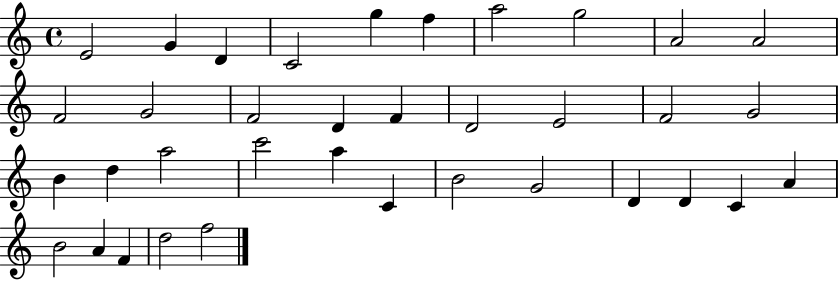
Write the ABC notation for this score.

X:1
T:
M:C
L:1/8
K:C
E4 G2 D2 | C4 g2 f2 | a4 g4 | A4 A4 |
F4 G4 | F4 D2 F2 | D4 E4 | F4 G4 |
B2 d2 a4 | c'4 a2 C2 | B4 G4 | D2 D2 C2 A2 |
B4 A2 F2 | d4 f4 |]